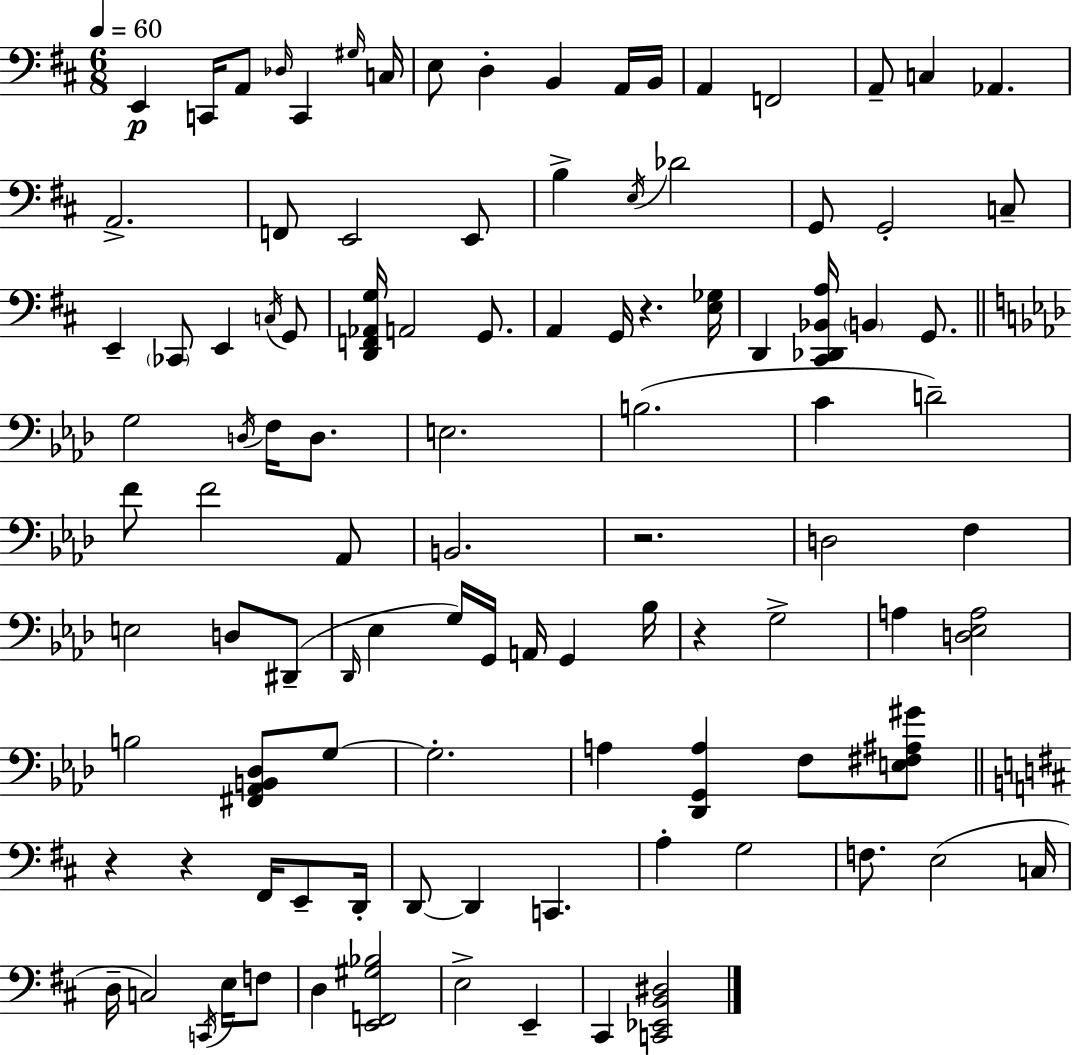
{
  \clef bass
  \numericTimeSignature
  \time 6/8
  \key d \major
  \tempo 4 = 60
  e,4\p c,16 a,8 \grace { des16 } c,4 \grace { gis16 } c16 | e8 d4-. b,4 a,16 b,16 | a,4 f,2 | a,8-- c4 aes,4. | \break a,2.-> | f,8 e,2 e,8 | b4-> \acciaccatura { e16 } des'2 | g,8 g,2-. c8-- | \break e,4-- \parenthesize ces,8 e,4 \acciaccatura { c16 } g,8 | <d, f, aes, g>16 a,2 g,8. | a,4 g,16 r4. <e ges>16 | d,4 <cis, des, bes, a>16 \parenthesize b,4 g,8. | \break \bar "||" \break \key aes \major g2 \acciaccatura { d16 } f16 d8. | e2. | b2.( | c'4 d'2--) | \break f'8 f'2 aes,8 | b,2. | r2. | d2 f4 | \break e2 d8 dis,8--( | \grace { des,16 } ees4 g16) g,16 a,16 g,4 bes16 | r4 g2-> | a4 <d ees a>2 | \break b2 <fis, aes, b, des>8 g8~ | g2.-. | a4 <des, g, a>4 f8 <e fis ais gis'>8 | \bar "||" \break \key d \major r4 r4 fis,16 e,8-- d,16-. | d,8~ d,4 c,4. | a4-. g2 | f8. e2( c16 | \break d16-- c2) \acciaccatura { c,16 } e16 f8 | d4 <e, f, gis bes>2 | e2-> e,4-- | cis,4 <c, ees, b, dis>2 | \break \bar "|."
}